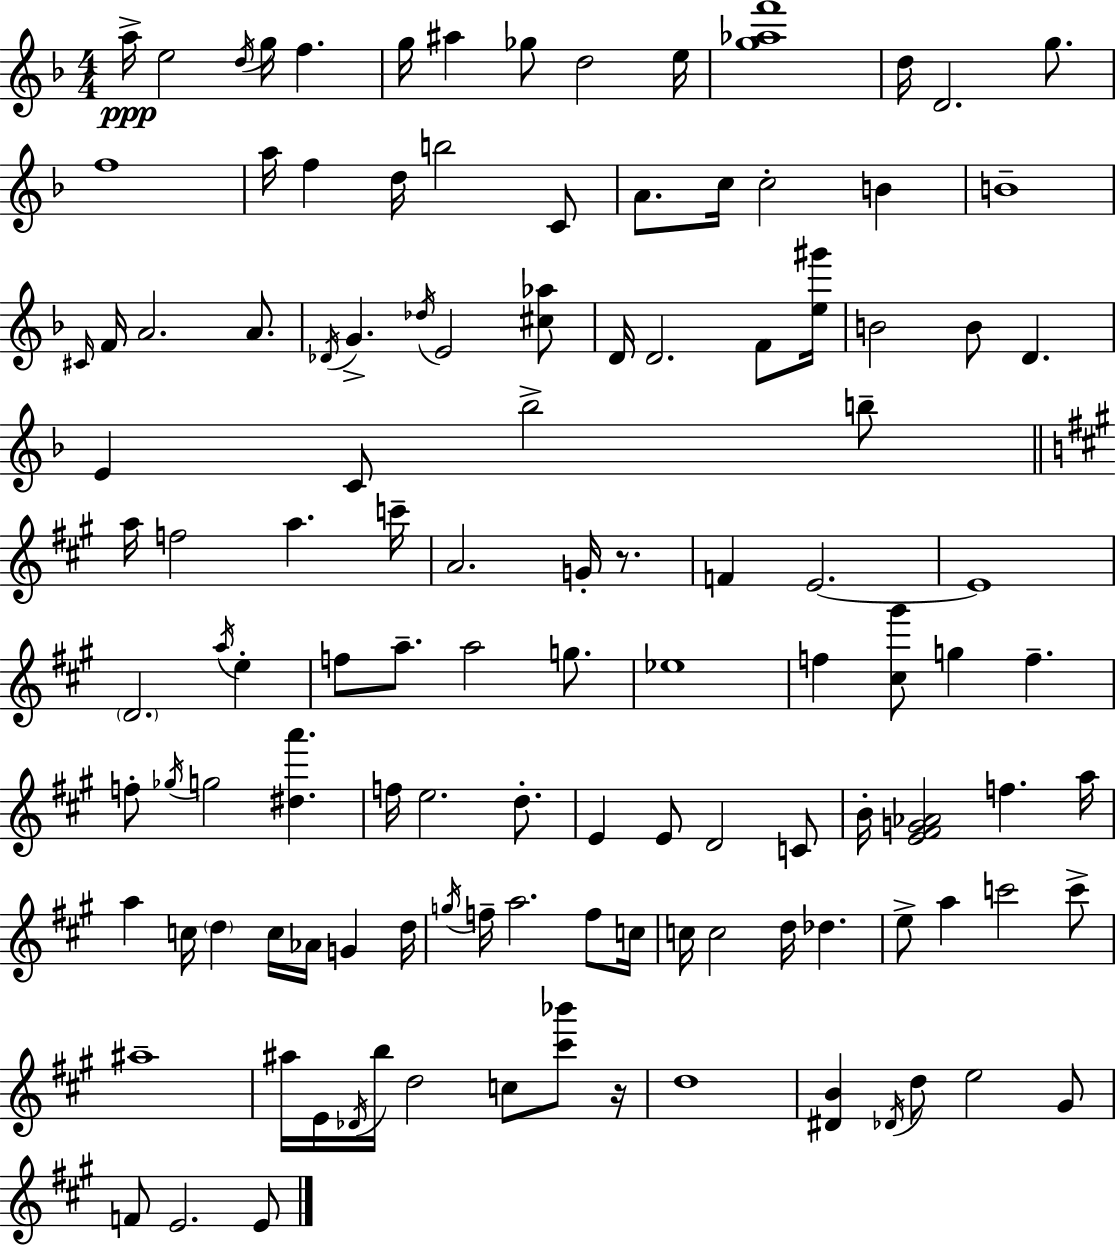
X:1
T:
M:4/4
L:1/8
K:Dm
!ppp!!accent!a/2 e4 {/d/2} g/2 f3 | g/2 ^a2 _g d4 e/2 | [g_af']8 | d/2 D6 g3/2 |
f8 | a/2 f2 d/2 =b4 C | A3/2 c/2 .c4 =B2 | !tenuto!=B8 |
{^C/2} F/2 A6 A3/2 | {/_D/2} !accent!G3 {/_d/2} E4 [^c_a] | D/2 D6 F [e^g']/2 | =B4 =B D3 |
E2 C !accent!b4 !tenuto!=b ||
K:A
a/2 =f4 a3 !tenuto!=c'/2 | A6 .=G/2 z3/2 | =F2 E6- | E8 |
D6 {/a/2} .e2 | =f !tenuto!a3/2 a4 =g3/2 | _e8 | =f2 [cg'] =g2 !tenuto!=f3 |
.=f {/_g/2} =g4 [^da']3 | =f/2 e6 .d3/2 | E2 E D4 =C | .B/2 [EF=G_A]4 =f3 =a/2 |
a2 =c/2 d2 =c/2 _A/2 =G2 d/2 | {/=g/2} !tenuto!=f/2 a6 =f =c/2 | =c/2 =c4 d/2 _d3 | !accent!e a2 =c'4 !accent!=c' |
!tenuto!^a8 | ^a/2 E/2 {/_D/2} b/2 =d4 =c [^c'_b'] z/2 | d8 | [^DB]2 {/_D/2} =d e4 G |
=F E6 E |]